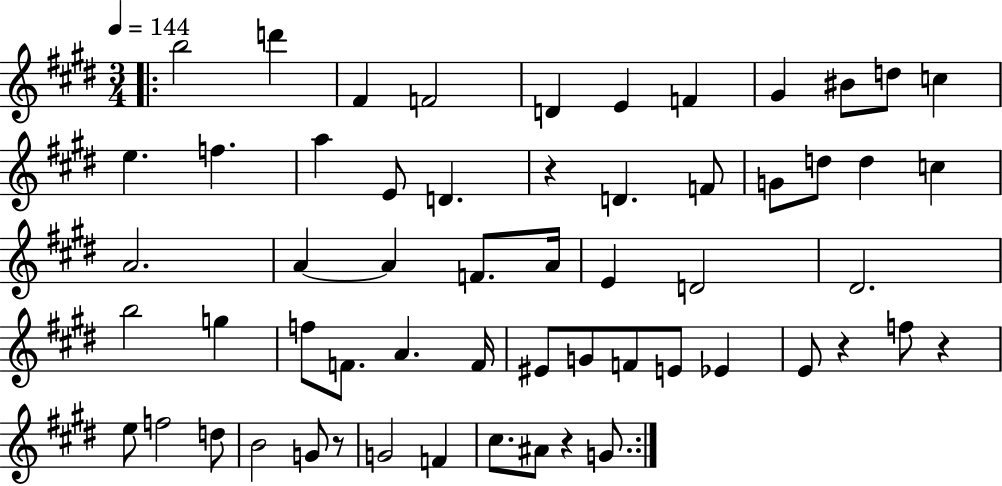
X:1
T:
M:3/4
L:1/8
Q:1/4=144
K:E
|: b4 =d'2 | F2 =F4 | =D2 E2 =F2 | G2 ^B =d =c2 |
e3 =f3 | a2 E =D3 | z2 =D3 =F | =G =d =d2 =c2 |
A6 | A2- A2 =F3/2 A/2 | E2 =D4 | D6 |
b4 =g2 | =f =F3/2 A3 =F/2 | ^E =G =F =E _E2 | E z2 =f z2 |
e =f4 =d | B4 =G z | =G4 =F2 | c3/2 ^A z2 =G3/2 :|